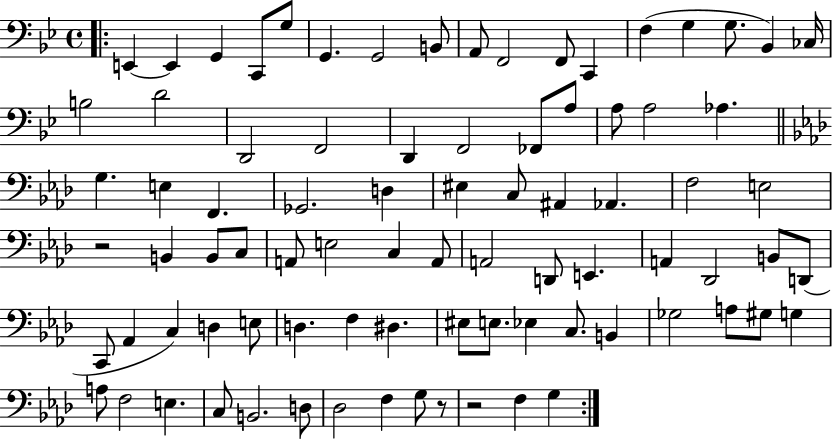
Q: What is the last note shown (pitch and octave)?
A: G3